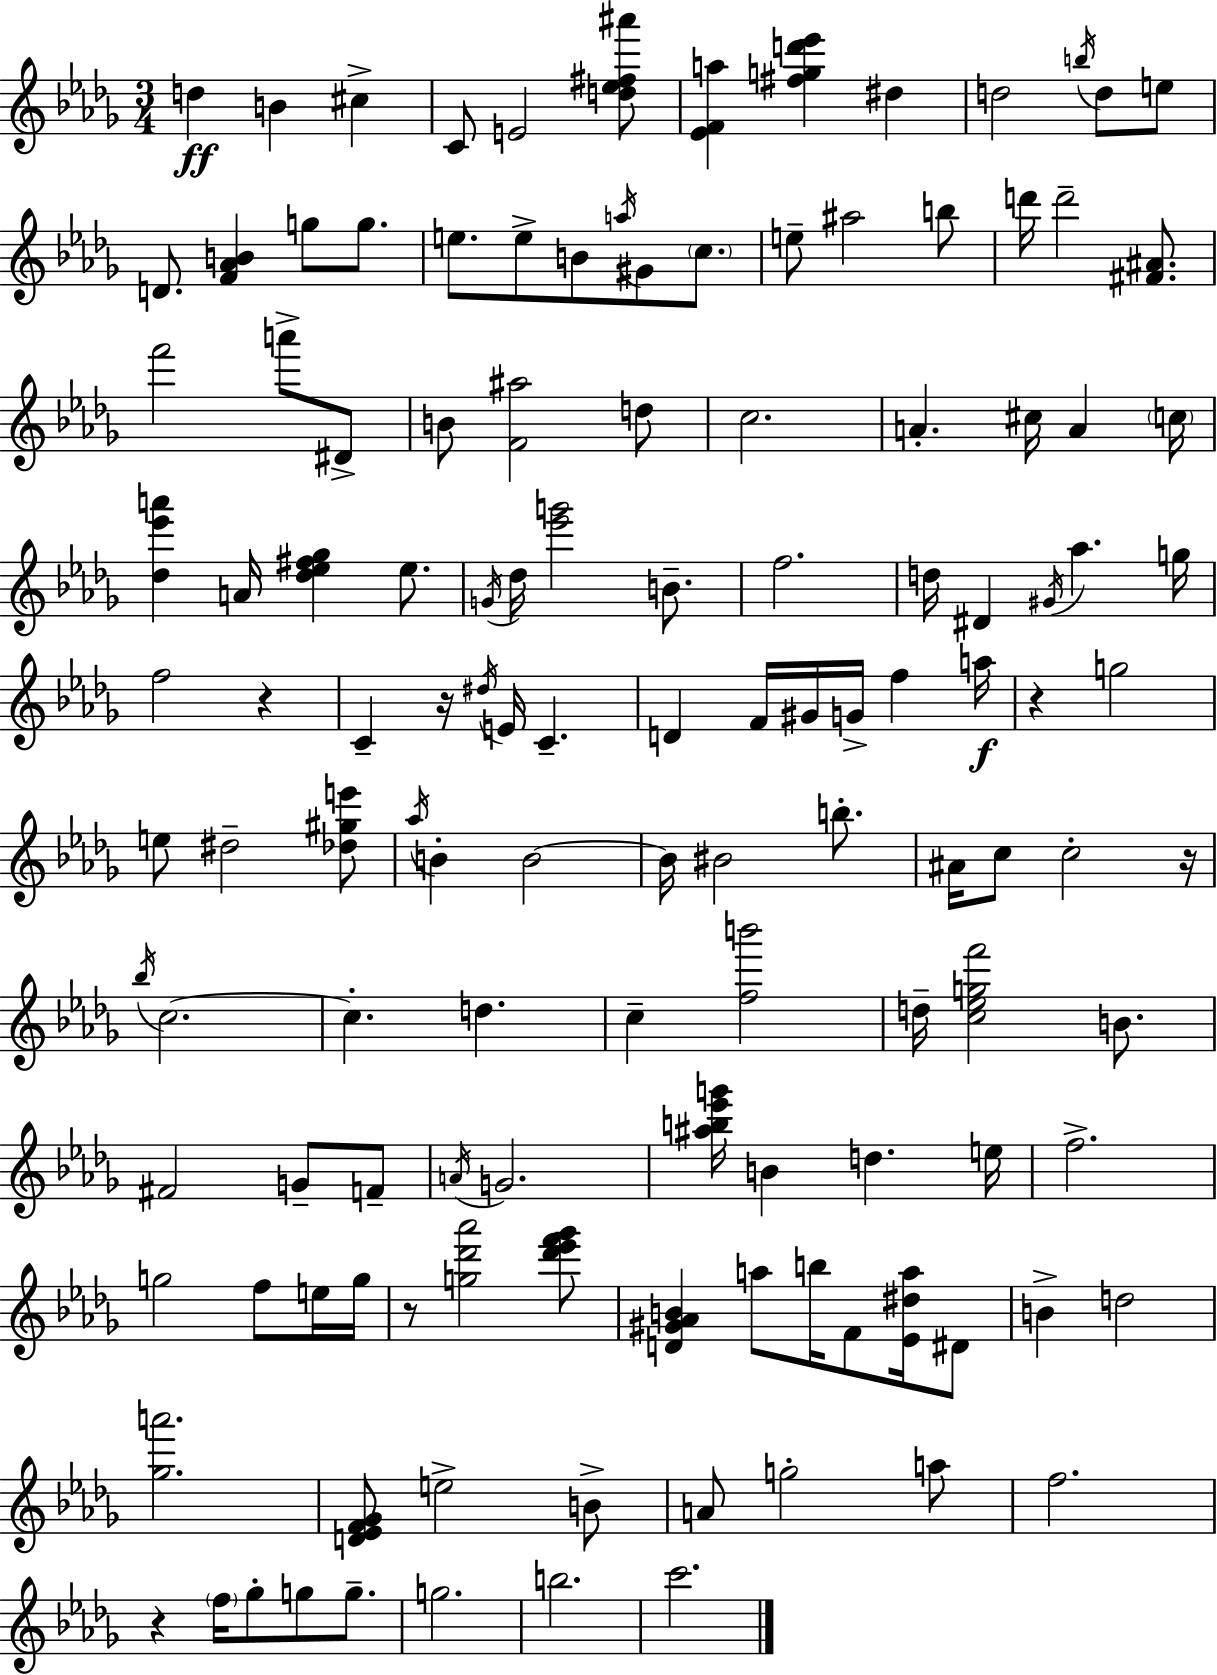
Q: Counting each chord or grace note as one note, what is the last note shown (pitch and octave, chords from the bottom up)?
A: C6